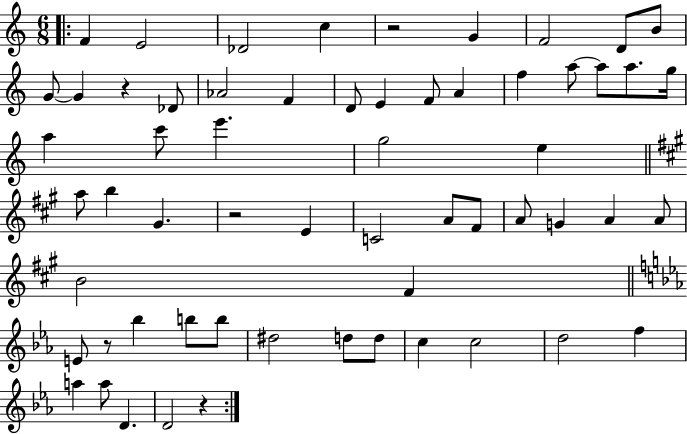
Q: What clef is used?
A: treble